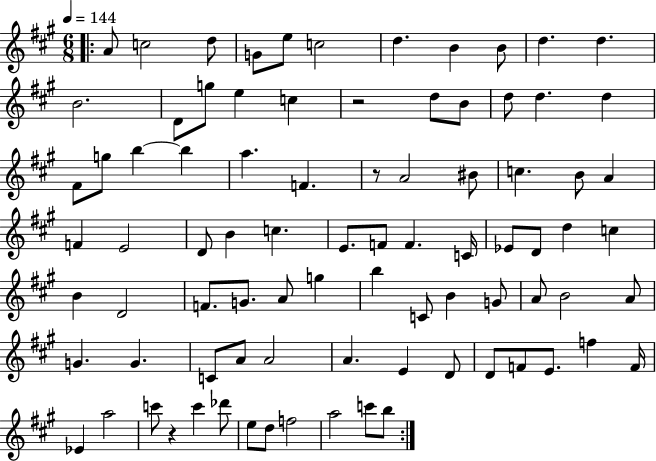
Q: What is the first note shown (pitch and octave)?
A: A4